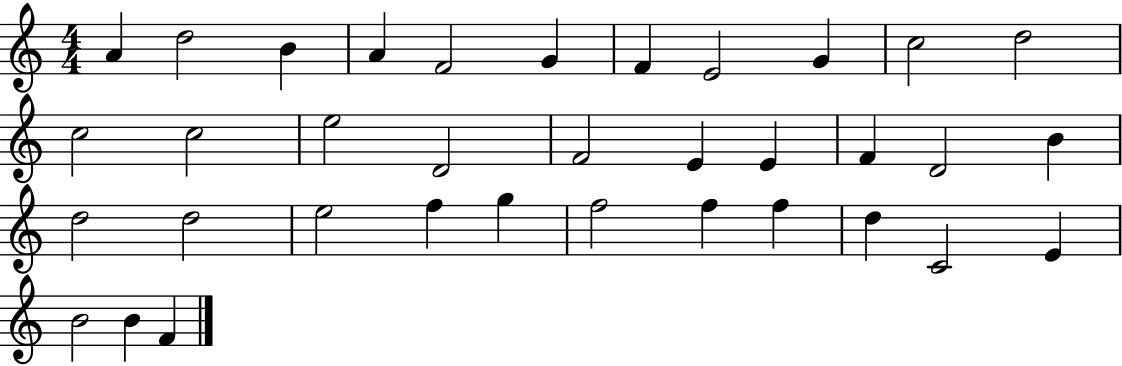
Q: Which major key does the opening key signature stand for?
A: C major